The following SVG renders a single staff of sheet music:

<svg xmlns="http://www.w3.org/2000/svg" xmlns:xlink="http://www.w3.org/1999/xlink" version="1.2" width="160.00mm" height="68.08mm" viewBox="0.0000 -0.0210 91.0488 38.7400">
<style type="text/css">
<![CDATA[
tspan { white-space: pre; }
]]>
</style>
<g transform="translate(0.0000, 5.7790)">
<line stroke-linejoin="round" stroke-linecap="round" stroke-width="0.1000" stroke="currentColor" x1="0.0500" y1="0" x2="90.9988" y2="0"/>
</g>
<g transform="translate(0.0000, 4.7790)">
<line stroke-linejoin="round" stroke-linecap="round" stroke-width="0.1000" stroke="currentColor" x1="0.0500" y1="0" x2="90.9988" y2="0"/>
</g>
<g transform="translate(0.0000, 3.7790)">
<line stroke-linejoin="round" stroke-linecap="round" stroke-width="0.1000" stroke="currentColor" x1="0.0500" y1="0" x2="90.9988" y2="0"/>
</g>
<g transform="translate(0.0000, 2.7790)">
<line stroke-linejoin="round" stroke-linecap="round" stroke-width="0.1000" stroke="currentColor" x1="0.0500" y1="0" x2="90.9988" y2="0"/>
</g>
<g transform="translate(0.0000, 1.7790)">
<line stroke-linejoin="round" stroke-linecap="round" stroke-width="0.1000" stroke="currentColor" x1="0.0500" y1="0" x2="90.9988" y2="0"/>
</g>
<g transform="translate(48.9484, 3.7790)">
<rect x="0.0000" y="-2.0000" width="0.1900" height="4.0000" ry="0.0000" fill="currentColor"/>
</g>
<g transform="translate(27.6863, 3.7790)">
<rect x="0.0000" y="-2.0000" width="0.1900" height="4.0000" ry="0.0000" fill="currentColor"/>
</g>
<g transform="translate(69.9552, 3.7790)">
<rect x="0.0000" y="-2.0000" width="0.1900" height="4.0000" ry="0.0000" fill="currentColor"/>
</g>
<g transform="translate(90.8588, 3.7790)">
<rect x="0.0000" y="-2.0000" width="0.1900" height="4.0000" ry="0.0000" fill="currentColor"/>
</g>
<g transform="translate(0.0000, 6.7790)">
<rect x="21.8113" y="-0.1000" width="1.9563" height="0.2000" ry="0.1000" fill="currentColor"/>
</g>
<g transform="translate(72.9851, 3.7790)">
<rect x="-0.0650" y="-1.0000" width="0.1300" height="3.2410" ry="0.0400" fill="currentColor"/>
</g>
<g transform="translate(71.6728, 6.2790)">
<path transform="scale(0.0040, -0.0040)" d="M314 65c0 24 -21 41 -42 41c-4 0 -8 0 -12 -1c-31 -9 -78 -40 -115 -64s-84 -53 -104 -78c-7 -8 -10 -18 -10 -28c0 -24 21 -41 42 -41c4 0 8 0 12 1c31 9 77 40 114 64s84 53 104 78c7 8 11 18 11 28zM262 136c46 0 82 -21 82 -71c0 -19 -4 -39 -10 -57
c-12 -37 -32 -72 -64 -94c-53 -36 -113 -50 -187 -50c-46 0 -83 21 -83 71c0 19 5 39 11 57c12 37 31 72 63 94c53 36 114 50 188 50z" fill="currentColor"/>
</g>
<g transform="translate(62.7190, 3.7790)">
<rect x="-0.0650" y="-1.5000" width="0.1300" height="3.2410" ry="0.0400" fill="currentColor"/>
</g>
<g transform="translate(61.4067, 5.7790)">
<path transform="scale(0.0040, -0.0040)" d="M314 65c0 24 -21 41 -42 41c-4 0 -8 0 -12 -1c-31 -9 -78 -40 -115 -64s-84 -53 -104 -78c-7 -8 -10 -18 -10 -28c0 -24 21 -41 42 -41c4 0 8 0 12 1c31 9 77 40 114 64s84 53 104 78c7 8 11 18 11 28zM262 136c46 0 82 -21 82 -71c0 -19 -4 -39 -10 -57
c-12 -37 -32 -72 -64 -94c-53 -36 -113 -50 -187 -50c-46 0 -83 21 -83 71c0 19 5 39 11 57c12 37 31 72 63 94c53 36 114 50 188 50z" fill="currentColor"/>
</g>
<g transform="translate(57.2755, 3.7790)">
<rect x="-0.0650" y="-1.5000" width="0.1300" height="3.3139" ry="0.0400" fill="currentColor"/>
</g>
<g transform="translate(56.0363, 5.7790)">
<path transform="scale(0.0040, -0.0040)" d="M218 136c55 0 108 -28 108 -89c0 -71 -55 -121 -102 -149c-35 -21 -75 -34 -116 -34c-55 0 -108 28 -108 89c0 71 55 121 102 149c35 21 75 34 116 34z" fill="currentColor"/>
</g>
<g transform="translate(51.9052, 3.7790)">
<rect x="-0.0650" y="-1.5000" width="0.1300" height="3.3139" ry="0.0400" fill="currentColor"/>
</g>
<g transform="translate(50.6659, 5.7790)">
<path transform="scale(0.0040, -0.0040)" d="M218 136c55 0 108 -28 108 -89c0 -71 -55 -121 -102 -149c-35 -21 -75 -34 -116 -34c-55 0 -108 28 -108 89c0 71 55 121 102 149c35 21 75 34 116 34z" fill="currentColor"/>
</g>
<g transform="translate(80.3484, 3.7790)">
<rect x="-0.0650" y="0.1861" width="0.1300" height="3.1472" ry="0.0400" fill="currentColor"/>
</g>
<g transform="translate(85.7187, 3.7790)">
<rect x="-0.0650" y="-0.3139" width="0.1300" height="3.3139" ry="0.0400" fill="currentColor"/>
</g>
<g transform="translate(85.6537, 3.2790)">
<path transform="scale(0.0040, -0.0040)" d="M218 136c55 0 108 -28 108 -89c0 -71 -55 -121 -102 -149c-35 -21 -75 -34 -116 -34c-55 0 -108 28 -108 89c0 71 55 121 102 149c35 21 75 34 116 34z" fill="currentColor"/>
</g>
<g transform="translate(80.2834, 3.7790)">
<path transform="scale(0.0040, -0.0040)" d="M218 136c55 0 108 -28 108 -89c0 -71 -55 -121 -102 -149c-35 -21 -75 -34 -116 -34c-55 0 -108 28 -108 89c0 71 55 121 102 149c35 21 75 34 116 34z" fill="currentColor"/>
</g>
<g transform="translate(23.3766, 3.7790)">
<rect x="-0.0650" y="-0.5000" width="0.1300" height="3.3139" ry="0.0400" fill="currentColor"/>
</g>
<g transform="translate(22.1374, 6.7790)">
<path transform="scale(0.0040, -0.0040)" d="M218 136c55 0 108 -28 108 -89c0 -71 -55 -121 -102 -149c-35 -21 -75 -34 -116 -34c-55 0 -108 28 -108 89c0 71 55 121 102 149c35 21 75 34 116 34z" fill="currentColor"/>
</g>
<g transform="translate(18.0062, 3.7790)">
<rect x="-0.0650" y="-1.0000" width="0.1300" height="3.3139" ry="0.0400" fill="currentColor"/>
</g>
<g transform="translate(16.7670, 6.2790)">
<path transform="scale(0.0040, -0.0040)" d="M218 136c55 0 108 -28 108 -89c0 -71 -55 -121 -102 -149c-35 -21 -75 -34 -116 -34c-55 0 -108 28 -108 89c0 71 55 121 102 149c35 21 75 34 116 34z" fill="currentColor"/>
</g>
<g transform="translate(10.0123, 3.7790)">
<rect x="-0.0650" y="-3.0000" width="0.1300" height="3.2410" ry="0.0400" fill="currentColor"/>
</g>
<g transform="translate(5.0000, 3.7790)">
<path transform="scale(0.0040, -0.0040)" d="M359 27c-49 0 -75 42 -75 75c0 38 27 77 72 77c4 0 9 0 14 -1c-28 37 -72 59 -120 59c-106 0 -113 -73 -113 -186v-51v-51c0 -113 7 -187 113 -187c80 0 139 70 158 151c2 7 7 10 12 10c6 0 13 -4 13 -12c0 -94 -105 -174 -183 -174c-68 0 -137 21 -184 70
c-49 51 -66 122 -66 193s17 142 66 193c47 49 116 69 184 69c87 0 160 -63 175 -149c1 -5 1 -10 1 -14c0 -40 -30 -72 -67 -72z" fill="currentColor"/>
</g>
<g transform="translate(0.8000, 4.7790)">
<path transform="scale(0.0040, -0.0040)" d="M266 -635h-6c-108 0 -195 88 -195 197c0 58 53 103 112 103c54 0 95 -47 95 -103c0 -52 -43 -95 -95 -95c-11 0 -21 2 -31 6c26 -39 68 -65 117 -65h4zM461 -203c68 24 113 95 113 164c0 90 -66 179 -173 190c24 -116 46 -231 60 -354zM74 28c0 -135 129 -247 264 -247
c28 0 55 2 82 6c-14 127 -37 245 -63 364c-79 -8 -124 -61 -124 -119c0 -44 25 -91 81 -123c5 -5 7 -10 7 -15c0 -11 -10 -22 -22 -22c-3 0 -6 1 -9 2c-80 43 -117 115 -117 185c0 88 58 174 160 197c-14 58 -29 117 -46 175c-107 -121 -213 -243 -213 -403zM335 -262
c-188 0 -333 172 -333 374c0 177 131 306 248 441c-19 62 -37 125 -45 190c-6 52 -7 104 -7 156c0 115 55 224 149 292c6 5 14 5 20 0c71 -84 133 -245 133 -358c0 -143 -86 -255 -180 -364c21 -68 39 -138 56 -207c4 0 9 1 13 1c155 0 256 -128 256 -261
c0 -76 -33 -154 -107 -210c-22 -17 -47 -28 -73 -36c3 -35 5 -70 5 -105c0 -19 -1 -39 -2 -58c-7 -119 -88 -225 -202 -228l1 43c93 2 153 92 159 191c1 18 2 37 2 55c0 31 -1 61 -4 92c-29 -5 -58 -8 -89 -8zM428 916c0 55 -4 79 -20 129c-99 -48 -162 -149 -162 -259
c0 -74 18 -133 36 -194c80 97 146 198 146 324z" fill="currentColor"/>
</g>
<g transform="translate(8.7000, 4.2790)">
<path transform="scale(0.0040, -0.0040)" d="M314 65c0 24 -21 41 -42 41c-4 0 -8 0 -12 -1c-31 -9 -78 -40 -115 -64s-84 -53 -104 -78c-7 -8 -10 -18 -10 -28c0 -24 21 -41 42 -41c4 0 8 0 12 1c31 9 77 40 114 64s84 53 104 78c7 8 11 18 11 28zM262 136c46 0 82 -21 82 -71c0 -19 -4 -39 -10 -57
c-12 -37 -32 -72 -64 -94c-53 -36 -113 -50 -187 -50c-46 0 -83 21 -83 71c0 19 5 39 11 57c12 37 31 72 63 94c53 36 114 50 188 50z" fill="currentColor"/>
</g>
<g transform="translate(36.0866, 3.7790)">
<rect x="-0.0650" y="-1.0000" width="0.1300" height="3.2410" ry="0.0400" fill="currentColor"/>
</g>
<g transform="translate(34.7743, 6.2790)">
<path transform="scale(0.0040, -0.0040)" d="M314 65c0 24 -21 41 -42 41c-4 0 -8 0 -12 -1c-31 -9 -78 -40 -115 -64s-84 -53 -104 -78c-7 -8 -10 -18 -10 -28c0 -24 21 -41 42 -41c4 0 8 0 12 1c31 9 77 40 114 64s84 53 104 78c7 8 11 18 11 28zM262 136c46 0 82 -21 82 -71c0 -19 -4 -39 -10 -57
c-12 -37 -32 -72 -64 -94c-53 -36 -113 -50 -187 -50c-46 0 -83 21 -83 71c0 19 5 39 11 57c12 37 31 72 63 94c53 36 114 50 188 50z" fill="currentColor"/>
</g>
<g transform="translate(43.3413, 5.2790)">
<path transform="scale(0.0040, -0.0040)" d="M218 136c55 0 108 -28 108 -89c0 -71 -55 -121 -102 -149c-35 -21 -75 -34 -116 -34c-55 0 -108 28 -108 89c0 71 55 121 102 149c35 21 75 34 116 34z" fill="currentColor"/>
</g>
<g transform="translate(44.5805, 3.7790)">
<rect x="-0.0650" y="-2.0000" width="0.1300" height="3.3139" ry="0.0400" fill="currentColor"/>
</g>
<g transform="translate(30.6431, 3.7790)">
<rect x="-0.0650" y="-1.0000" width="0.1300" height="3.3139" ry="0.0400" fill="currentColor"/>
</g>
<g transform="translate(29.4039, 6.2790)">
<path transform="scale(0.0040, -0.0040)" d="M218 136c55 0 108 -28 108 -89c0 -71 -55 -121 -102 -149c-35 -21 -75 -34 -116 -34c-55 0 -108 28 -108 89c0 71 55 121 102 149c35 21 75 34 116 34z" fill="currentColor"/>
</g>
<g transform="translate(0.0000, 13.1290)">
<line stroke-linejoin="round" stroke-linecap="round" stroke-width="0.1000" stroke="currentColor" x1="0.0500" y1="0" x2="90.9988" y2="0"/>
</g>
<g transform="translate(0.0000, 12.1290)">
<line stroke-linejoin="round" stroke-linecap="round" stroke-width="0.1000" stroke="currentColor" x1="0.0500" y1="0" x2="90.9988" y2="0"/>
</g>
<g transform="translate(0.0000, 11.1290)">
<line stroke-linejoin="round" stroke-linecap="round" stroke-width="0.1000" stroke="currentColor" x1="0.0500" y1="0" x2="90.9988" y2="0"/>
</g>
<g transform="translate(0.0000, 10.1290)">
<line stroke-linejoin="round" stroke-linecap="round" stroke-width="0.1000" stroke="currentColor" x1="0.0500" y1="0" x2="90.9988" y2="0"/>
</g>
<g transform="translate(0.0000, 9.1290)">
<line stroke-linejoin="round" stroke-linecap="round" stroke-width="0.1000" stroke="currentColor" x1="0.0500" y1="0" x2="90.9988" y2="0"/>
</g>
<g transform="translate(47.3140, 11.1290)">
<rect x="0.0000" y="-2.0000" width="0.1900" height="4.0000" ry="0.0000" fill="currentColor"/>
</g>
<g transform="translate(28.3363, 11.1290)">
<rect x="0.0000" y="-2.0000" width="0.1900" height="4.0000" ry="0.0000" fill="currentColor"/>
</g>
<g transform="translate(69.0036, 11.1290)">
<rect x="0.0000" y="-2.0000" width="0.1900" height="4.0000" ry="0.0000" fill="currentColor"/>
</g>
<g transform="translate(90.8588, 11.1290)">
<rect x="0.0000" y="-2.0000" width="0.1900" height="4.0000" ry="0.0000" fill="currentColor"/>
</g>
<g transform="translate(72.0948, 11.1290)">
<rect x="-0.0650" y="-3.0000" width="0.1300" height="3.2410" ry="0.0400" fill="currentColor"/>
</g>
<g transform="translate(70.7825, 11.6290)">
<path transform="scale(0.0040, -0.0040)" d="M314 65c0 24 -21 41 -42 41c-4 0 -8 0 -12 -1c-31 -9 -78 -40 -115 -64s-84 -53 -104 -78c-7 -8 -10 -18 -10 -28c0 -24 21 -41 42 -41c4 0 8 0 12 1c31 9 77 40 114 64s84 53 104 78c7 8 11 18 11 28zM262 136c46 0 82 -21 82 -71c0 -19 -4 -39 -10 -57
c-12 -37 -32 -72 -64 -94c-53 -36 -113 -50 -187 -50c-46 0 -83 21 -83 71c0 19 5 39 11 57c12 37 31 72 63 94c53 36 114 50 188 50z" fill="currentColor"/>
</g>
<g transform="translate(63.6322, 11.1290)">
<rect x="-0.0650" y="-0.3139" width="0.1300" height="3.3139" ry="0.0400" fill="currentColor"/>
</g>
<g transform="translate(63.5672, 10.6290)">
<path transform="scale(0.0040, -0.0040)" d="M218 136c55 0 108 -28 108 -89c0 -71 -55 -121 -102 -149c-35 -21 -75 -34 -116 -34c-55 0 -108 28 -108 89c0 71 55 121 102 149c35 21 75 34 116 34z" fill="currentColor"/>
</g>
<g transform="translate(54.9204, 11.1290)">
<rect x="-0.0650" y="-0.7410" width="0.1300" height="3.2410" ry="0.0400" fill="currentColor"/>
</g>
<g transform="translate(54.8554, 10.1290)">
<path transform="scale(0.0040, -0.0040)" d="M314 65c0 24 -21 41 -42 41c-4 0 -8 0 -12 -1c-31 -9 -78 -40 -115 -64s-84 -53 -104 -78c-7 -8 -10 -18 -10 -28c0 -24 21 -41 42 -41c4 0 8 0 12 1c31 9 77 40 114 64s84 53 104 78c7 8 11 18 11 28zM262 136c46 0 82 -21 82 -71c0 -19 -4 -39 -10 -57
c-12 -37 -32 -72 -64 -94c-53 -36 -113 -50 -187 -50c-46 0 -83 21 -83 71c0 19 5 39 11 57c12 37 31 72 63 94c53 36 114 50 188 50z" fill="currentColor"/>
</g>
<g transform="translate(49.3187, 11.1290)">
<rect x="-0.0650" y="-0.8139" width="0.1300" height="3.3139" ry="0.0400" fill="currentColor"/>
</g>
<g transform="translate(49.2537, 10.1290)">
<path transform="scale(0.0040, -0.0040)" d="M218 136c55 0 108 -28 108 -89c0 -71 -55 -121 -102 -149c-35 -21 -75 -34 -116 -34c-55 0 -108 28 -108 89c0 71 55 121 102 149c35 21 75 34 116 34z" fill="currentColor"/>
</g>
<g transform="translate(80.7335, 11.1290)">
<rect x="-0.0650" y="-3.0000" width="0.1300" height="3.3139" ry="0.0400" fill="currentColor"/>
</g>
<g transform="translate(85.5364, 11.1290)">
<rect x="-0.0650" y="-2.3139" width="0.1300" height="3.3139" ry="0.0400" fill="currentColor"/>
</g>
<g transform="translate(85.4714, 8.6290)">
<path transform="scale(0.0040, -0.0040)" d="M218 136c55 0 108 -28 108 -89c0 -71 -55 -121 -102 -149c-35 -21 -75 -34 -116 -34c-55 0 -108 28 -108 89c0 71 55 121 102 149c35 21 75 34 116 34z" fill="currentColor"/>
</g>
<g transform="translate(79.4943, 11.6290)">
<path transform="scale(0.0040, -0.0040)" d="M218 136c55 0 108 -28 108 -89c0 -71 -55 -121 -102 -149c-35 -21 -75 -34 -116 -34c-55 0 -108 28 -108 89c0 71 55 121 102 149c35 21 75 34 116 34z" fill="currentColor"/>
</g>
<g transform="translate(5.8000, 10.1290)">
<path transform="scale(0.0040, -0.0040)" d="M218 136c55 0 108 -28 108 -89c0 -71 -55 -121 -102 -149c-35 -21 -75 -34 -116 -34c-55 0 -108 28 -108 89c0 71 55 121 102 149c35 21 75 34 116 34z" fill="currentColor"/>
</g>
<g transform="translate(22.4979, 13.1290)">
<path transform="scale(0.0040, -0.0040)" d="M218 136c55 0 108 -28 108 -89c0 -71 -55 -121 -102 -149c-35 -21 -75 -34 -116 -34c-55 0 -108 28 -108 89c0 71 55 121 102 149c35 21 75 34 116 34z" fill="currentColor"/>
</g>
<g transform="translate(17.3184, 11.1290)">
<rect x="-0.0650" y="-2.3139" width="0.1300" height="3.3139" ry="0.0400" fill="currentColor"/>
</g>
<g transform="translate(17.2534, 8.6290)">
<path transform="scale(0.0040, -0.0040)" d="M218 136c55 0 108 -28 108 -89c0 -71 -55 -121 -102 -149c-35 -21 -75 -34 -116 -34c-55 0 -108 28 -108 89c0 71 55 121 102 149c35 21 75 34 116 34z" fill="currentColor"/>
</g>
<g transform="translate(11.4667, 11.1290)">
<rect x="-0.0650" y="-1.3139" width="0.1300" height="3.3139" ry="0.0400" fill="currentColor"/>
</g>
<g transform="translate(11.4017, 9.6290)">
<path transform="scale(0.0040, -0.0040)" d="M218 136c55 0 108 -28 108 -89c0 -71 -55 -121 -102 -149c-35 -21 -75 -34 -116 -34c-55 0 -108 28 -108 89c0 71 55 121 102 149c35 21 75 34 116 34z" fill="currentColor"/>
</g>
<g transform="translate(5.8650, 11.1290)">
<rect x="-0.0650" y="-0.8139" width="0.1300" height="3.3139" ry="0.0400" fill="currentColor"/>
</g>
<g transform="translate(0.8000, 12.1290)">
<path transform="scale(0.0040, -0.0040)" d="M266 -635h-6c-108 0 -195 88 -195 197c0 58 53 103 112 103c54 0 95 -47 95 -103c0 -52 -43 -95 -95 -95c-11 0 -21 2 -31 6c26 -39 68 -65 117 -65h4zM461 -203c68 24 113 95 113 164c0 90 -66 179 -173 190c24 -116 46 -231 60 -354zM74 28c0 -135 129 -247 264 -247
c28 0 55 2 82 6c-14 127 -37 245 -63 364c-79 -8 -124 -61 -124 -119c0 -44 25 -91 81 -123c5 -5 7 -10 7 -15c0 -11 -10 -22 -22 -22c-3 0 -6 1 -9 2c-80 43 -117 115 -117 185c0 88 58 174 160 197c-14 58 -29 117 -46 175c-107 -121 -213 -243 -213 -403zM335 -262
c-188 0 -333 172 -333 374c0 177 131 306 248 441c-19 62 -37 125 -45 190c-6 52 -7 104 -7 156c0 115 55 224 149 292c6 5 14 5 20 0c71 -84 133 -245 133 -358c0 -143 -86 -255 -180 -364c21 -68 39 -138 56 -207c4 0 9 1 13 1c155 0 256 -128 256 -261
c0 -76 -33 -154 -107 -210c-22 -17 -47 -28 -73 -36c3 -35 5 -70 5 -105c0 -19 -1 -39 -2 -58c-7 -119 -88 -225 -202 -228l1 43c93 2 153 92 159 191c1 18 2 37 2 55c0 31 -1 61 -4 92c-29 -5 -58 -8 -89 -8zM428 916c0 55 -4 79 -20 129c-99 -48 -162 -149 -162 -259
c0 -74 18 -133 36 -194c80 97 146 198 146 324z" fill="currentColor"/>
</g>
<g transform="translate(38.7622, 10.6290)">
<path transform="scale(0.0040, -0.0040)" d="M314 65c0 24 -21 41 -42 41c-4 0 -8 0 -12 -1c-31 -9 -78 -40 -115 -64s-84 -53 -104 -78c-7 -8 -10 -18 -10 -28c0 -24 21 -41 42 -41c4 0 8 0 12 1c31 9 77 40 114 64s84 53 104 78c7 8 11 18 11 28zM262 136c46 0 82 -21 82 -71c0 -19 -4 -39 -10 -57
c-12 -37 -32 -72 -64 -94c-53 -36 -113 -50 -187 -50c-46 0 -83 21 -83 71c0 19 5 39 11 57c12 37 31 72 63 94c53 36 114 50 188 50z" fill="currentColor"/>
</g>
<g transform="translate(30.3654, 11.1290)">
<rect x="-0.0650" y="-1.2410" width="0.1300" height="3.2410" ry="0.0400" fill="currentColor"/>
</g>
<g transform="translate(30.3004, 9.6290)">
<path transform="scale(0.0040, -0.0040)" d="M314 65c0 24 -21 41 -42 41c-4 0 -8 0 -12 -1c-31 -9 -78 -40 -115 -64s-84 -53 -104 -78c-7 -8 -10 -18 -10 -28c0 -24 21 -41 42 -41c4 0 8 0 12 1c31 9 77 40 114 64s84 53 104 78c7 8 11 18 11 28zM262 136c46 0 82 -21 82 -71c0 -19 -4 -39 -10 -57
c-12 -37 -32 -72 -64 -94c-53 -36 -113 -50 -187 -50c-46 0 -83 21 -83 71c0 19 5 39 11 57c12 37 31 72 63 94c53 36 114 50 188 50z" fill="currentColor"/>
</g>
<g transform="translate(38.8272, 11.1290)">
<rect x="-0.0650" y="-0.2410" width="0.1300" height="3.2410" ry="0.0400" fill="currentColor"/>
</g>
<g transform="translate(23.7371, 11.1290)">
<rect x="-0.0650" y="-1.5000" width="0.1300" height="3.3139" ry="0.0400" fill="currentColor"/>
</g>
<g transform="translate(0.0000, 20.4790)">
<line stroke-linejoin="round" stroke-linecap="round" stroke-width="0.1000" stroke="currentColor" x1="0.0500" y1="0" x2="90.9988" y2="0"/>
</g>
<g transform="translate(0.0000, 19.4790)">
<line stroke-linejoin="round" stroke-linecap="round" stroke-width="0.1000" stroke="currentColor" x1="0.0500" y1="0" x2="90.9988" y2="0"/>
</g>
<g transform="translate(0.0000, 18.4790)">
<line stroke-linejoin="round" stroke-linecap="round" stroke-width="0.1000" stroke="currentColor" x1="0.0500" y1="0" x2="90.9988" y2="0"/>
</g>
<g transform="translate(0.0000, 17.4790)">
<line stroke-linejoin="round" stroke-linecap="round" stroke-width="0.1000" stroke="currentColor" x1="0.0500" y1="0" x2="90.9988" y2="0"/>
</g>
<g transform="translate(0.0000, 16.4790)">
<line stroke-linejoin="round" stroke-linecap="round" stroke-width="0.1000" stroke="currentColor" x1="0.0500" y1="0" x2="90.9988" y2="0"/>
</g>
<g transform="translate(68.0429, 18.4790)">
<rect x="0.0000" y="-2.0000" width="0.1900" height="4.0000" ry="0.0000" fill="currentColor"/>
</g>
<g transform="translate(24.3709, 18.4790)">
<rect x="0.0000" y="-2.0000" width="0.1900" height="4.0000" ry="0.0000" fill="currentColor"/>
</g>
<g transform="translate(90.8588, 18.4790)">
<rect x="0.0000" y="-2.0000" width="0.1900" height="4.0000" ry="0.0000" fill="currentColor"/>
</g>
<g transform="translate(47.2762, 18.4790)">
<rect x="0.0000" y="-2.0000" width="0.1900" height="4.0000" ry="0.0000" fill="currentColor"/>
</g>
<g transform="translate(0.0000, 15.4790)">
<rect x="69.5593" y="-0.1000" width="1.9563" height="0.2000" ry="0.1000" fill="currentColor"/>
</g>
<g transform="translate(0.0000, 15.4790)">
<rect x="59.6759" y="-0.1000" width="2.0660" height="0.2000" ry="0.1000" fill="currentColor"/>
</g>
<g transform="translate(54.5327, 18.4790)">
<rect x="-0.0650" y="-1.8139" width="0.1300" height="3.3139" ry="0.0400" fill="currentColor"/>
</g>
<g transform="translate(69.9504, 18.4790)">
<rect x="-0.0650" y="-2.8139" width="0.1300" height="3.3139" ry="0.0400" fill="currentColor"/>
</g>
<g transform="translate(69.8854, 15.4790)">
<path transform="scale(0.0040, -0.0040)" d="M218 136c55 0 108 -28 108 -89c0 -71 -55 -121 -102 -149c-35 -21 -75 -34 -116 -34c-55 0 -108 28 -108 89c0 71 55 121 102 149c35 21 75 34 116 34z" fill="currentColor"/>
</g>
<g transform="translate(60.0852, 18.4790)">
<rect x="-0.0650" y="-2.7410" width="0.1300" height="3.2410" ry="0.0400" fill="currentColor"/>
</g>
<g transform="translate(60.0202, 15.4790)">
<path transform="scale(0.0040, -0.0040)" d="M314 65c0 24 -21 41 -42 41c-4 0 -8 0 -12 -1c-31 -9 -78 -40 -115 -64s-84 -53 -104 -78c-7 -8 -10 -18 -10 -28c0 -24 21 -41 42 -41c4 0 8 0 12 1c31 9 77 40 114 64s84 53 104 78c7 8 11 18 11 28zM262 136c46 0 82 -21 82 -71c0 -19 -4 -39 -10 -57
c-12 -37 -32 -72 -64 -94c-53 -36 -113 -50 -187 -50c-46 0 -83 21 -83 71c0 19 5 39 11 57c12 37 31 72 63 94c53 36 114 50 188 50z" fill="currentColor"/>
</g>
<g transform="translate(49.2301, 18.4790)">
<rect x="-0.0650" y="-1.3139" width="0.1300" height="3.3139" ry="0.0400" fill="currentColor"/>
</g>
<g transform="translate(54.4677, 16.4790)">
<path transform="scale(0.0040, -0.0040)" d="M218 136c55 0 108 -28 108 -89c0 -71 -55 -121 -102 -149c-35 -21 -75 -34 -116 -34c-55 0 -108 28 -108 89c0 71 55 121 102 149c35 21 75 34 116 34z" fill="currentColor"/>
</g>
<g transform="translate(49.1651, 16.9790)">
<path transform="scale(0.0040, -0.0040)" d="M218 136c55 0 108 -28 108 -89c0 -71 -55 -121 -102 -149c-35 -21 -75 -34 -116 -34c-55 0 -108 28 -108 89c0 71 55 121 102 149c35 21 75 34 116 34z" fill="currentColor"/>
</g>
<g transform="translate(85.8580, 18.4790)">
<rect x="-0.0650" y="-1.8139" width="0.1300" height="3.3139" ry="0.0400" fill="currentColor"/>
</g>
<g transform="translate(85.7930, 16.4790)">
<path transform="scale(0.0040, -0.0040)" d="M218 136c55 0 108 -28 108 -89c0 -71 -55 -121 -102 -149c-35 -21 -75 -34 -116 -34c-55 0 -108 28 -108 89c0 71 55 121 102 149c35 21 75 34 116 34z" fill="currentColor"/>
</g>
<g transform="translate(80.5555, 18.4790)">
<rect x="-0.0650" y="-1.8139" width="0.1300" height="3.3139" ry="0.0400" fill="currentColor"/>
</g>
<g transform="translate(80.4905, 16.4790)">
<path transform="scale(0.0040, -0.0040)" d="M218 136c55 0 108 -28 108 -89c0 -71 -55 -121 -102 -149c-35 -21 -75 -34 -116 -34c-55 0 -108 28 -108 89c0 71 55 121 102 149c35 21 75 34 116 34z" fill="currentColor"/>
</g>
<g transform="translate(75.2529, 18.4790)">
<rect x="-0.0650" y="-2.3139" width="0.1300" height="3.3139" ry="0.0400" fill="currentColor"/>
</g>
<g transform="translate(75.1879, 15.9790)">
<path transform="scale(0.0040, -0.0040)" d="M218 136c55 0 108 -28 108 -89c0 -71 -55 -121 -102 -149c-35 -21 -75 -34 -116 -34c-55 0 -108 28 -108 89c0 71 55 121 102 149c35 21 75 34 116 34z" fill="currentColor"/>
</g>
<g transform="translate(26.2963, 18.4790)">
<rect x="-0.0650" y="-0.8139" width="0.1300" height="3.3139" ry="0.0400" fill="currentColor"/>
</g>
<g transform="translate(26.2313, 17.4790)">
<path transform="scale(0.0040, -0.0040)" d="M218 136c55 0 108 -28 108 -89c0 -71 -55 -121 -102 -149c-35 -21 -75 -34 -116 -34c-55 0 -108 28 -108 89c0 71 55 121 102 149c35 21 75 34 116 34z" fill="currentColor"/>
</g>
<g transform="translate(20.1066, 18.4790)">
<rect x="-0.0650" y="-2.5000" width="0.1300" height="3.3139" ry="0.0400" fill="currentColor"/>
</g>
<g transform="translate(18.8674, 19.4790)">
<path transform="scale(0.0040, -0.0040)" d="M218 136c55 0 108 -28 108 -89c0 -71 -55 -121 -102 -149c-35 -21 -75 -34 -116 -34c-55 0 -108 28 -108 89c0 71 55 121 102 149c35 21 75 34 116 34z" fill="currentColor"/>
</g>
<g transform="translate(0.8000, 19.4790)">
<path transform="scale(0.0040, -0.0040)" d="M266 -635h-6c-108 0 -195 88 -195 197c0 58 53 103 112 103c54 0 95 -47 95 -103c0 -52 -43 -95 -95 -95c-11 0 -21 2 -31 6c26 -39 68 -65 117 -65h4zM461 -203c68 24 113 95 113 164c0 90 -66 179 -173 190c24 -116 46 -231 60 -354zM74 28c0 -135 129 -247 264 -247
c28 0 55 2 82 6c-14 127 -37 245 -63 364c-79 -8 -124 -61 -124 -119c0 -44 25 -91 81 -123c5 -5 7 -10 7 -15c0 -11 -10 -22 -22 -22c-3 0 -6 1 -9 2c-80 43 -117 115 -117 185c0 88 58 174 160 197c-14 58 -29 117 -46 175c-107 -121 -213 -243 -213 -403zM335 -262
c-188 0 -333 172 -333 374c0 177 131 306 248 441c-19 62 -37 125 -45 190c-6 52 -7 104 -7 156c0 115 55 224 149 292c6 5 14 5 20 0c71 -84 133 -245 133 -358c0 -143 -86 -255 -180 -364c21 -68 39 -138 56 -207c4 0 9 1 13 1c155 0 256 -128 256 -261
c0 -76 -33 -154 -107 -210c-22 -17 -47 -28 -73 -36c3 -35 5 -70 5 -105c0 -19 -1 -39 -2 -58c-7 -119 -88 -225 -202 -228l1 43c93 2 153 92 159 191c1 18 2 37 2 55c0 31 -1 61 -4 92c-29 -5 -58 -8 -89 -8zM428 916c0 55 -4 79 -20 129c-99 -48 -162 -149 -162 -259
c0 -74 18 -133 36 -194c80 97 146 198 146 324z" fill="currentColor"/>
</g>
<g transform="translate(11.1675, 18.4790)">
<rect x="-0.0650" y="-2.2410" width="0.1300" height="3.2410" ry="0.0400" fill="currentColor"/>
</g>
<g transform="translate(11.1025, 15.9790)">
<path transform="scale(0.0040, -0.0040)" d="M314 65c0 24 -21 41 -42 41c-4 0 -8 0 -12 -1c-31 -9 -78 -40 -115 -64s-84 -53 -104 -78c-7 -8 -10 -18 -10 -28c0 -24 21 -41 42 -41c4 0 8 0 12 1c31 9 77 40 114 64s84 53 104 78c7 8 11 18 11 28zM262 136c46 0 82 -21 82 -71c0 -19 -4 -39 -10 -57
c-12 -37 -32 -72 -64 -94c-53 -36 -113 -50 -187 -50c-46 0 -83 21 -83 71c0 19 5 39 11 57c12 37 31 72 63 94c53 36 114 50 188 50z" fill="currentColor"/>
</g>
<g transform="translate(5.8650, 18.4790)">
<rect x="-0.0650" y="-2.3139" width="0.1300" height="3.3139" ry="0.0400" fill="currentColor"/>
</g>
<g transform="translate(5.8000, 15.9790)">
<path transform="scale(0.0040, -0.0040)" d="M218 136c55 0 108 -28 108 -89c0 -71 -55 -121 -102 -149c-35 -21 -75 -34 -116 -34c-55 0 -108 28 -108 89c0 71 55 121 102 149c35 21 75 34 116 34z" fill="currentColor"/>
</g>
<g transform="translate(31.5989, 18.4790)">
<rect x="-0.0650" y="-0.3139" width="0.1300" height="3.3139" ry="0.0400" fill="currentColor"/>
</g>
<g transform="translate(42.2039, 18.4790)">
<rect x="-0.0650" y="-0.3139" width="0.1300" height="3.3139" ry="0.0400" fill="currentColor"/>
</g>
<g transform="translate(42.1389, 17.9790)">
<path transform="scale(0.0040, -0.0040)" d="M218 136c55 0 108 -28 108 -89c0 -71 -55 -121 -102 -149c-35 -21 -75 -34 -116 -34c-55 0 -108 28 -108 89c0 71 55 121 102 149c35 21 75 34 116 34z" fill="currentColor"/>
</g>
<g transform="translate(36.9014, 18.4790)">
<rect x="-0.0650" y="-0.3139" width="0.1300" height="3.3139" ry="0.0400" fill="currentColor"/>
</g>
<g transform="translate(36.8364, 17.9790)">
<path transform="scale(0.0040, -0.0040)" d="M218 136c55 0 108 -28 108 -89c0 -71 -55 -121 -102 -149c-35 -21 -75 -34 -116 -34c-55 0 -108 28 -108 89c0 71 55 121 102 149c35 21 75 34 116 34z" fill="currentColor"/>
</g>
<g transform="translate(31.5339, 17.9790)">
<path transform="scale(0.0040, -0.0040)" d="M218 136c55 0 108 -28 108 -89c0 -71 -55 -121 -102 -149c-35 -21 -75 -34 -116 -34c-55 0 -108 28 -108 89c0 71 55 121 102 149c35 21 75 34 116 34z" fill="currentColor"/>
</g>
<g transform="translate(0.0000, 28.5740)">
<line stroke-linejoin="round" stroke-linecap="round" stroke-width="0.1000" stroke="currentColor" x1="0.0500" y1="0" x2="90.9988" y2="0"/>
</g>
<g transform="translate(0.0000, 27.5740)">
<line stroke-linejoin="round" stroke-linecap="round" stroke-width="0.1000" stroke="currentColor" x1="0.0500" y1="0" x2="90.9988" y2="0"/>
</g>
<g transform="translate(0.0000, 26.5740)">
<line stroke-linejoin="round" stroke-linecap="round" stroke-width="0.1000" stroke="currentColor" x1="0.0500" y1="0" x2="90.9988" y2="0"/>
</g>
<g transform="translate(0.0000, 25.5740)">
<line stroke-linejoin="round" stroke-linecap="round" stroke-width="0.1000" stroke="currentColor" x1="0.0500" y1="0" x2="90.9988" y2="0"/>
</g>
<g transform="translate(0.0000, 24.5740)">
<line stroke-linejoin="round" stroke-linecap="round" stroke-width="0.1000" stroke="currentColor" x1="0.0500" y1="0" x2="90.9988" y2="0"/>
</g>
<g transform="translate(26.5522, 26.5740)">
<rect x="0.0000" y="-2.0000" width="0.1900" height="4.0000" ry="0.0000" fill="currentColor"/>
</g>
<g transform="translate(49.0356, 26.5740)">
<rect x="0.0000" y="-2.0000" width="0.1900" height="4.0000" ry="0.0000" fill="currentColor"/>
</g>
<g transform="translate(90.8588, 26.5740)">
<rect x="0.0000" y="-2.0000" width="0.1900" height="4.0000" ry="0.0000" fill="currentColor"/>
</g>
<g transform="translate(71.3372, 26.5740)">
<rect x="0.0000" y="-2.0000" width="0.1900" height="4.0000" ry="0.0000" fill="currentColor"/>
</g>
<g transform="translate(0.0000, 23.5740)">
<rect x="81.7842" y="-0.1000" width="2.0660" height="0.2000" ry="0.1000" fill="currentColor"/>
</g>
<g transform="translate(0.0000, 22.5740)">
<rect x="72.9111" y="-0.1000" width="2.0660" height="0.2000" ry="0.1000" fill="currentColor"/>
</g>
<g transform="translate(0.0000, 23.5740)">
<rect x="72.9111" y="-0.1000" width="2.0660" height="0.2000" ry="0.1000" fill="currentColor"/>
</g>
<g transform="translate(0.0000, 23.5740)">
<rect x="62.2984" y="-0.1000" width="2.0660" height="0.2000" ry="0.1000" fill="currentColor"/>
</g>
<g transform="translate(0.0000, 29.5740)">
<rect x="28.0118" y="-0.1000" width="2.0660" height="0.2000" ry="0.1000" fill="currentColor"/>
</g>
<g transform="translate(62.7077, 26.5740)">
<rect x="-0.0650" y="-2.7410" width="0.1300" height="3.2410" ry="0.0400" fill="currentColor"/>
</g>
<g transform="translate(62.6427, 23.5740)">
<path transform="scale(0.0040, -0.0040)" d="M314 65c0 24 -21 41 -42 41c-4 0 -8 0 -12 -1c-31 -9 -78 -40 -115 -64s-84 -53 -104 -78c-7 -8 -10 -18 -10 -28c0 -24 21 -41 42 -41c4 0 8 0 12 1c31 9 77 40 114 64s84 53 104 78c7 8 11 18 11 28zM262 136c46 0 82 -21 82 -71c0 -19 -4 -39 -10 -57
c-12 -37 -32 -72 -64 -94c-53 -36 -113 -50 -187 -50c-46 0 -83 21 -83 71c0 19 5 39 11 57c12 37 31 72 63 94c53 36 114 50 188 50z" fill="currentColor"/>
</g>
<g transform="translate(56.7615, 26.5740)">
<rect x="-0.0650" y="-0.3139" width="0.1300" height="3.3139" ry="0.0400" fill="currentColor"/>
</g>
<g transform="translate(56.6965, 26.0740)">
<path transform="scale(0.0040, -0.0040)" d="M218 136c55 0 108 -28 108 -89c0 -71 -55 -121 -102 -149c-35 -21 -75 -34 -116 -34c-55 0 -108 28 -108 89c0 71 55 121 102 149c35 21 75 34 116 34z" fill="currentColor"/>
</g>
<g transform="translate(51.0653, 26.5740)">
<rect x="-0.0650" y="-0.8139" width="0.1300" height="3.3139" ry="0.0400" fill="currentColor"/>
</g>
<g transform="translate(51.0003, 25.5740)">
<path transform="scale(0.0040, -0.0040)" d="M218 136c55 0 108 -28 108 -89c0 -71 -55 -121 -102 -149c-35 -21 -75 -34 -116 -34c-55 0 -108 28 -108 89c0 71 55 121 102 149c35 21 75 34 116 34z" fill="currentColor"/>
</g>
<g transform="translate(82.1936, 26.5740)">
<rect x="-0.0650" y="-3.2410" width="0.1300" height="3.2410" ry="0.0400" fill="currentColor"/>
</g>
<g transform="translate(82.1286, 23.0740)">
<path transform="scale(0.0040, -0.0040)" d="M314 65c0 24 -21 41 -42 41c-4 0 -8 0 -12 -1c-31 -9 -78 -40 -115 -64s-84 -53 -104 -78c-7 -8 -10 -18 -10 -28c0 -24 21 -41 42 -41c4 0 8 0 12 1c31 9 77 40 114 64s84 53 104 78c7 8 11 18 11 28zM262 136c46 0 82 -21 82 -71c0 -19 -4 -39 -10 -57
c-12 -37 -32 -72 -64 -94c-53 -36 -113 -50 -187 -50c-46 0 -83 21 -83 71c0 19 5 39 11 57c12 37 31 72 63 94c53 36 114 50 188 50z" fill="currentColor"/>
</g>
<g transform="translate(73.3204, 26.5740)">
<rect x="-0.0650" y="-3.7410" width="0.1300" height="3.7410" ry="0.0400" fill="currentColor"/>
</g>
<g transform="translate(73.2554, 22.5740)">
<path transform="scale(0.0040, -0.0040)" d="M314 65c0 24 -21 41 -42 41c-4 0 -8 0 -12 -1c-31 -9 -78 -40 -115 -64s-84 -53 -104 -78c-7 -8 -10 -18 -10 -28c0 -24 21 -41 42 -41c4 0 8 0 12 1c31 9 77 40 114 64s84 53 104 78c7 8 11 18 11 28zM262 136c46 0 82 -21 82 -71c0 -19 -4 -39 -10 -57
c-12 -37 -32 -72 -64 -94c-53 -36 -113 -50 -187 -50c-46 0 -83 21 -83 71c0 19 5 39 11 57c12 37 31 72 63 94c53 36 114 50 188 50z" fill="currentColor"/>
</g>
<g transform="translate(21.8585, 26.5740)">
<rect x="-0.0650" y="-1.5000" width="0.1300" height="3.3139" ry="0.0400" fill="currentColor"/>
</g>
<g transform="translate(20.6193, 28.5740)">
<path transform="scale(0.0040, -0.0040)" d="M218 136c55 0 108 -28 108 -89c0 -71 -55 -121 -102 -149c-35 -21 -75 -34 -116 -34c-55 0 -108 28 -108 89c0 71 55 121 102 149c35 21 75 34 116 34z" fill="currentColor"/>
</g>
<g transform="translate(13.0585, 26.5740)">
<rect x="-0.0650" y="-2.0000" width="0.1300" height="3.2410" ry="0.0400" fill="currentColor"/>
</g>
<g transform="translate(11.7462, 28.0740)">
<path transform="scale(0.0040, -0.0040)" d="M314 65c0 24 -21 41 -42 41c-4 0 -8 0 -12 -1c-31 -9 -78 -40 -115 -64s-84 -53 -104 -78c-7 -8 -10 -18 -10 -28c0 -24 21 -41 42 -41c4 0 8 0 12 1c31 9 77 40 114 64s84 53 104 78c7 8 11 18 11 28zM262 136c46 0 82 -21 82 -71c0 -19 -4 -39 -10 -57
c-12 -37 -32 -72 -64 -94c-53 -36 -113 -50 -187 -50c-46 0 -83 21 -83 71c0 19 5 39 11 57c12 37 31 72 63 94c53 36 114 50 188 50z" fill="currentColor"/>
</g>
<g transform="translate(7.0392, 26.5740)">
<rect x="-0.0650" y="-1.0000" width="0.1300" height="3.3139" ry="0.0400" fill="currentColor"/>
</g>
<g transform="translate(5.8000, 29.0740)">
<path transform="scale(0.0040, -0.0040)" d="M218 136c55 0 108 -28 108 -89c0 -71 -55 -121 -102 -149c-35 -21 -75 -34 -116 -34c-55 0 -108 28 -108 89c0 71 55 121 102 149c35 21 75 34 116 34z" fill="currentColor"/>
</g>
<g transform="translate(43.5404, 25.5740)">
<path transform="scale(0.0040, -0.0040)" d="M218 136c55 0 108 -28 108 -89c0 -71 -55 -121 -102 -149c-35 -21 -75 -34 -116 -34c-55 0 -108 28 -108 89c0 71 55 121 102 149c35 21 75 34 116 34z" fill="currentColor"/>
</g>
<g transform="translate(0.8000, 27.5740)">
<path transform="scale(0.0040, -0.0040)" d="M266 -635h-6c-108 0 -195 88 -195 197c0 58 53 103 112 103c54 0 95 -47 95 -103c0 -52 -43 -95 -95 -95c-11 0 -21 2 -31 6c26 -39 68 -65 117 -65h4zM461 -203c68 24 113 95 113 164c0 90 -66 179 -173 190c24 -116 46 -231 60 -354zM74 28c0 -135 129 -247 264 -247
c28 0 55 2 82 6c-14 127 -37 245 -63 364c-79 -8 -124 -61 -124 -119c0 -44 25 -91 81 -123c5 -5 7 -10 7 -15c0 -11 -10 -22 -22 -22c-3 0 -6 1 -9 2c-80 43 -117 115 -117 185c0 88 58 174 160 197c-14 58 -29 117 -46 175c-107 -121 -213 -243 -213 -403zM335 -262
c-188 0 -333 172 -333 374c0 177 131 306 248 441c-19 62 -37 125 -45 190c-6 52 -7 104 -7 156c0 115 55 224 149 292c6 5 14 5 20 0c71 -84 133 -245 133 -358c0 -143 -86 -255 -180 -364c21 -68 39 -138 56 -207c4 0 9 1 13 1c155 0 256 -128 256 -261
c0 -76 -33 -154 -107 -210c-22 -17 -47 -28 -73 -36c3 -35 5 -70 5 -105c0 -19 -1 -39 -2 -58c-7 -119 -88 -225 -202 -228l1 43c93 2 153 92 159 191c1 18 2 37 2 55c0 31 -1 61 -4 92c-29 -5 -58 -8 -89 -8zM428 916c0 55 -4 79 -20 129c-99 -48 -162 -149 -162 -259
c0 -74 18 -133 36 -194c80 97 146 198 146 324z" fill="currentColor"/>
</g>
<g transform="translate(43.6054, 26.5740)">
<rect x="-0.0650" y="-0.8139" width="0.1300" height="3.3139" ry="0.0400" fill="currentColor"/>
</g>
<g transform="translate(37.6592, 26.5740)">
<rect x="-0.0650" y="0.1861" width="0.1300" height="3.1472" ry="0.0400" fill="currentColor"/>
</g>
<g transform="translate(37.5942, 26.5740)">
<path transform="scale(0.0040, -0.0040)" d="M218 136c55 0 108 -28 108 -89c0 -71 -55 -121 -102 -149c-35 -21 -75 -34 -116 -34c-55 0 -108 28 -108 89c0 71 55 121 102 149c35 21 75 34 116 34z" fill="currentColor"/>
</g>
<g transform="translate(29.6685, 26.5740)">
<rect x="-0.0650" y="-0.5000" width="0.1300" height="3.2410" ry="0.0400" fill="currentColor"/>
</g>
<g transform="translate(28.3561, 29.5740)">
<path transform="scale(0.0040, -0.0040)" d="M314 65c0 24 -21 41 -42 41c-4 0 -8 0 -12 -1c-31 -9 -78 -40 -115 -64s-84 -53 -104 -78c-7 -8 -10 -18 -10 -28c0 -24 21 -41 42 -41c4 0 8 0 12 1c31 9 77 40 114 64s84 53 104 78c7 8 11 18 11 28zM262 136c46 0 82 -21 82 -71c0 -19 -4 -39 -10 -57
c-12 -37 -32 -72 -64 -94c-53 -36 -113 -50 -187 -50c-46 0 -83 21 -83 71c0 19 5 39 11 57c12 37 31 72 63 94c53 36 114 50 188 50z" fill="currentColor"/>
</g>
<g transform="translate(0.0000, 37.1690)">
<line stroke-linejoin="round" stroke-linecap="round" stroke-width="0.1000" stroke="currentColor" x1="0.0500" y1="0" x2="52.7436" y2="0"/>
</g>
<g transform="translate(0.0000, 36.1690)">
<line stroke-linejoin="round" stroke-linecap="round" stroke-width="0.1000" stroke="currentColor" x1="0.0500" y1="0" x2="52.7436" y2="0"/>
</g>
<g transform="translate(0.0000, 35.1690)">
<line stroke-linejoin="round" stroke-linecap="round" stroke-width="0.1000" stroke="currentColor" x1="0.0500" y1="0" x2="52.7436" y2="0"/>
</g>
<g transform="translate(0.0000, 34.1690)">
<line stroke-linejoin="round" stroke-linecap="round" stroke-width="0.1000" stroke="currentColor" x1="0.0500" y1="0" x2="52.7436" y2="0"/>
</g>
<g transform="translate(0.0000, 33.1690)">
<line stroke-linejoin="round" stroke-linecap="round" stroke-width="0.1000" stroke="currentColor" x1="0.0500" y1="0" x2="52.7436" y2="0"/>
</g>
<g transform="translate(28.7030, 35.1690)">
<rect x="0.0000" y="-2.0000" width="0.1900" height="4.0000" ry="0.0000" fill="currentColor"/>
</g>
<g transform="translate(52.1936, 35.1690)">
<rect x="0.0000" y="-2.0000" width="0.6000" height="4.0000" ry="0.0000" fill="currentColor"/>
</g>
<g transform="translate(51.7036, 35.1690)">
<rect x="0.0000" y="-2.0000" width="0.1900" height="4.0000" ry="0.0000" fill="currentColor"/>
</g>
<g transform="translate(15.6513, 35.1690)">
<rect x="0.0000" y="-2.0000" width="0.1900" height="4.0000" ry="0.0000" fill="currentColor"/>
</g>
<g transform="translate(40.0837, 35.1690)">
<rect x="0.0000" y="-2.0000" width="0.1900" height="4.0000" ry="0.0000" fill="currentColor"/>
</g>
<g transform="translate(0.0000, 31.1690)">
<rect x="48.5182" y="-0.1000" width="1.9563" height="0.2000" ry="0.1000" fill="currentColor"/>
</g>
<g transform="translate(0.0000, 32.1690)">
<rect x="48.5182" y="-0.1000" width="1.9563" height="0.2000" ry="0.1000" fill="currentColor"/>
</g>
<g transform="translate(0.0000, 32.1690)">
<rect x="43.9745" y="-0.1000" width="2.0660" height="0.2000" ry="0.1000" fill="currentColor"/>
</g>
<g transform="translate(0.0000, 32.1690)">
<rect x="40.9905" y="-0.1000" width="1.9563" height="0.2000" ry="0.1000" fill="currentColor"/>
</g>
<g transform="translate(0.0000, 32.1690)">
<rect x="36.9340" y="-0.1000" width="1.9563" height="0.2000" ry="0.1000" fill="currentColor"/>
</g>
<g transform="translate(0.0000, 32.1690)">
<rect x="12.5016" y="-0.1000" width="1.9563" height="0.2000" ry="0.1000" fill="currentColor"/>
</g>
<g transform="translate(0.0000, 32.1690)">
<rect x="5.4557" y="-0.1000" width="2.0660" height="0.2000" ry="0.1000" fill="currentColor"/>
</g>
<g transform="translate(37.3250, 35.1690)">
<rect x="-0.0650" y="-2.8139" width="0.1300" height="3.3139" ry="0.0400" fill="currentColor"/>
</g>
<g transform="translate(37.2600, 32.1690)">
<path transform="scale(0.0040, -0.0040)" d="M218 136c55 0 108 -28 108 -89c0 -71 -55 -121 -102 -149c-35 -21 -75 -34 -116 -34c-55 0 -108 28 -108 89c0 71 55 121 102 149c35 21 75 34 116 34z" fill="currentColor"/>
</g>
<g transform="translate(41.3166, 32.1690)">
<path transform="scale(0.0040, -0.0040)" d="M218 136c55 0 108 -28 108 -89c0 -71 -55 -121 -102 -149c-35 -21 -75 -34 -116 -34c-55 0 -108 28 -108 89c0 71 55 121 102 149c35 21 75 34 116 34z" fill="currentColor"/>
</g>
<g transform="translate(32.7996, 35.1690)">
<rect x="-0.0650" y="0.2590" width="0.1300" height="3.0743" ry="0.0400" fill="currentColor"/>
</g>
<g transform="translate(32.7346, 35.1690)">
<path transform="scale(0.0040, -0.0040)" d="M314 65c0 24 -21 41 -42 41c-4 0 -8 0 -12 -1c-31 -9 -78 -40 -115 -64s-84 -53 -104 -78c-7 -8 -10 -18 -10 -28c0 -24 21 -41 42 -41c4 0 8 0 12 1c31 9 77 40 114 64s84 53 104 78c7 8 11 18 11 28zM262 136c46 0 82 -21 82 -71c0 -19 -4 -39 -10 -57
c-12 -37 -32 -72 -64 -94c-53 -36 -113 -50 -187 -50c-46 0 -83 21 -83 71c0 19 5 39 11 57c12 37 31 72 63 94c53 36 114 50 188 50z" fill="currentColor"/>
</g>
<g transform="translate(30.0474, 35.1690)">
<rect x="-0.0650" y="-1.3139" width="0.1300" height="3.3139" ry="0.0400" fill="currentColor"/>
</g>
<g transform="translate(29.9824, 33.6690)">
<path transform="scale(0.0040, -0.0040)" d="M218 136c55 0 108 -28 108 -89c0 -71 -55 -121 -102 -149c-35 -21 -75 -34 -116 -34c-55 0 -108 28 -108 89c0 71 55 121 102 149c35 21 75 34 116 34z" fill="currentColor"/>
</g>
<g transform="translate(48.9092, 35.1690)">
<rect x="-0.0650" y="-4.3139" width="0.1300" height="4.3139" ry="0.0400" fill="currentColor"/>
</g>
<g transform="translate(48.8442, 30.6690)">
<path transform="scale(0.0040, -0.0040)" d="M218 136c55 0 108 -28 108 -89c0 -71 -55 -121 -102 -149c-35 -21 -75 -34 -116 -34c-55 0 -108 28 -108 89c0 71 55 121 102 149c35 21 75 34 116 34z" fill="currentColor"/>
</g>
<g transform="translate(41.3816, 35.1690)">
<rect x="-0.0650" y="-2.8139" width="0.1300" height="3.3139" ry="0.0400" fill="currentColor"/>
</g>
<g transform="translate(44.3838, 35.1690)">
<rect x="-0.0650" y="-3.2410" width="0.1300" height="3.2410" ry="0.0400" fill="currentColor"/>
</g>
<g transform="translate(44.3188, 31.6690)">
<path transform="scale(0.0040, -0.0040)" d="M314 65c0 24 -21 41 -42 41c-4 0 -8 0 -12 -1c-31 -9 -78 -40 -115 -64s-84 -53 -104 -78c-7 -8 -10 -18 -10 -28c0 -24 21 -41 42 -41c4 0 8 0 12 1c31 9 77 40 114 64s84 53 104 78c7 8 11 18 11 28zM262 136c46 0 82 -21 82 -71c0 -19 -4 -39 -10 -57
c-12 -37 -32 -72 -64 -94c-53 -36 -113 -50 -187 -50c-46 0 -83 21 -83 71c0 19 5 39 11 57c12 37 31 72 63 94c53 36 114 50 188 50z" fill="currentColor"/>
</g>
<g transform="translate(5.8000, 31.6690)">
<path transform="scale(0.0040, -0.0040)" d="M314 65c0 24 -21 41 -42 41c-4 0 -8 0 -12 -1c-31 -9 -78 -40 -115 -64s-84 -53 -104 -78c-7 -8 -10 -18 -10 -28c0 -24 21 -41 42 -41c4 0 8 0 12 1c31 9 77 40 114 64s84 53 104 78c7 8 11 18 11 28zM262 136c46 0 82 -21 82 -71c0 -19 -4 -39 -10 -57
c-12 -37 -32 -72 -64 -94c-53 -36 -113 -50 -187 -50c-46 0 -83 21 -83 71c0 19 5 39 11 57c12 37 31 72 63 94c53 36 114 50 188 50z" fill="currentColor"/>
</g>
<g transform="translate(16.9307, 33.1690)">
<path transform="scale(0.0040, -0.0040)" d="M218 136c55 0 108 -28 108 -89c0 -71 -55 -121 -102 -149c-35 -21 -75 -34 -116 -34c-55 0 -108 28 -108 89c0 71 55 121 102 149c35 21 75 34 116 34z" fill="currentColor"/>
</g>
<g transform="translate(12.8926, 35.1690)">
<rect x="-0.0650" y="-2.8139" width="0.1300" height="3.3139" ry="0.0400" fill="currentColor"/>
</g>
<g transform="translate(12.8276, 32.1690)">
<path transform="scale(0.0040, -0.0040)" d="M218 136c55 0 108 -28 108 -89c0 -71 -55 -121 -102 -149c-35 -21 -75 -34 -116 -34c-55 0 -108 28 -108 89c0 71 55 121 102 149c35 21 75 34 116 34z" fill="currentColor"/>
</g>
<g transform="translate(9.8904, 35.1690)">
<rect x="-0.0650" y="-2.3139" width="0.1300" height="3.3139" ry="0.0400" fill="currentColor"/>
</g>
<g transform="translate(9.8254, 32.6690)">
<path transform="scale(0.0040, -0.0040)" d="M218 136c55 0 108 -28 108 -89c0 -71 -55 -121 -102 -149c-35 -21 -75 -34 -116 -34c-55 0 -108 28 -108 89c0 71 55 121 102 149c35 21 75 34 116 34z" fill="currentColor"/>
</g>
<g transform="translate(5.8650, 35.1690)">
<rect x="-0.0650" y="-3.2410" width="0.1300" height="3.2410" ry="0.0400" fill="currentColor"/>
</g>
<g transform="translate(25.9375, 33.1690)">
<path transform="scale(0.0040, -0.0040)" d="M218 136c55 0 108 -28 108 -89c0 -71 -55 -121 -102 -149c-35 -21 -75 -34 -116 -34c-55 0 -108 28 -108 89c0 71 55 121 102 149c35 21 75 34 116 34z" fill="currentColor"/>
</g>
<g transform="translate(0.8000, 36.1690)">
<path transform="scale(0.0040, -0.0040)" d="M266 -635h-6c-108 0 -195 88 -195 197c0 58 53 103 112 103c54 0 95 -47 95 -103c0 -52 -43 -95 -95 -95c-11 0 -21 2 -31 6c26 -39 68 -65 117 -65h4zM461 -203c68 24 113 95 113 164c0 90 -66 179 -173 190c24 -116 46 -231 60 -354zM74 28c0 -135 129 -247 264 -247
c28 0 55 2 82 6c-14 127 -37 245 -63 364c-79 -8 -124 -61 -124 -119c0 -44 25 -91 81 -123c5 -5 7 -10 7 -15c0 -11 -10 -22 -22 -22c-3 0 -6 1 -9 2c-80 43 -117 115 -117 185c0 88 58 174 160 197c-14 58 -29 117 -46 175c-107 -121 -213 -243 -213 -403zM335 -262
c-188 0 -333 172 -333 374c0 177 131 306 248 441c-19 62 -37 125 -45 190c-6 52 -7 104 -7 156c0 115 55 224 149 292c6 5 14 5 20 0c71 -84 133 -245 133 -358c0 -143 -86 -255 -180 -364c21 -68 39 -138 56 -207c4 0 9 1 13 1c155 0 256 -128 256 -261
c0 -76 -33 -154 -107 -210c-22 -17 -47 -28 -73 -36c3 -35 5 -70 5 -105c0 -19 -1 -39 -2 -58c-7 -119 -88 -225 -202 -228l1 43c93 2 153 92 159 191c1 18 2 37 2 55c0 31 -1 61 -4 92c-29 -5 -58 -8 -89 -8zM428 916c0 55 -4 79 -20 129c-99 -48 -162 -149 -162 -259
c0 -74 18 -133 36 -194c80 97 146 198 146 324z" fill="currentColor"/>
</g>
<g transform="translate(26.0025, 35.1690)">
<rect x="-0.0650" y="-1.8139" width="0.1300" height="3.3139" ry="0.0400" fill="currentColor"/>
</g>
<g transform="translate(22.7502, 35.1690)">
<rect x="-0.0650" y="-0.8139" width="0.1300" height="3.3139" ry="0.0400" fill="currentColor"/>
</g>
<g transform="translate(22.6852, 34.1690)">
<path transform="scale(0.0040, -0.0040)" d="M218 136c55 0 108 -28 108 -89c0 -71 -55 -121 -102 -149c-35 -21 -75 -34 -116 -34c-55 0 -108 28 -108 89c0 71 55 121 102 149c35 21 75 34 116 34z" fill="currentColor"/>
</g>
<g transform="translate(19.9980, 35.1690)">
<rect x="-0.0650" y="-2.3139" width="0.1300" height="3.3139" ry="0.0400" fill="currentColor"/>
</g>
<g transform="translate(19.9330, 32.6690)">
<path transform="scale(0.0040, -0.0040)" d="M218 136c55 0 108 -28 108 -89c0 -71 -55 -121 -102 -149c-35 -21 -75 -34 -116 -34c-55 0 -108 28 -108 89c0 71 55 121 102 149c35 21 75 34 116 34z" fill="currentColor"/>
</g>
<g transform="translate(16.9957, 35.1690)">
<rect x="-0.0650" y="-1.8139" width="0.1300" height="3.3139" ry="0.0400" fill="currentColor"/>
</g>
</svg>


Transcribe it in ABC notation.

X:1
T:
M:C
L:1/8
K:C
A4 D2 C2 | D2 D4 F2 | E2 E2 E4 | D4 B2 c2 |
d2 e2 g2 E2 | e4 c4 | d2 d4 c2 | A4 A2 g2 |
g2 g4 G2 | d2 c2 c2 c2 | e2 f2 a4 | a2 g2 f2 f2 |
D2 F4 E2 | C4 B2 d2 | d2 c2 a4 | c'4 b4 |
b4 g2 a2 | f2 g2 d2 f2 | e2 B4 a2 | a2 b4 d'2 |]